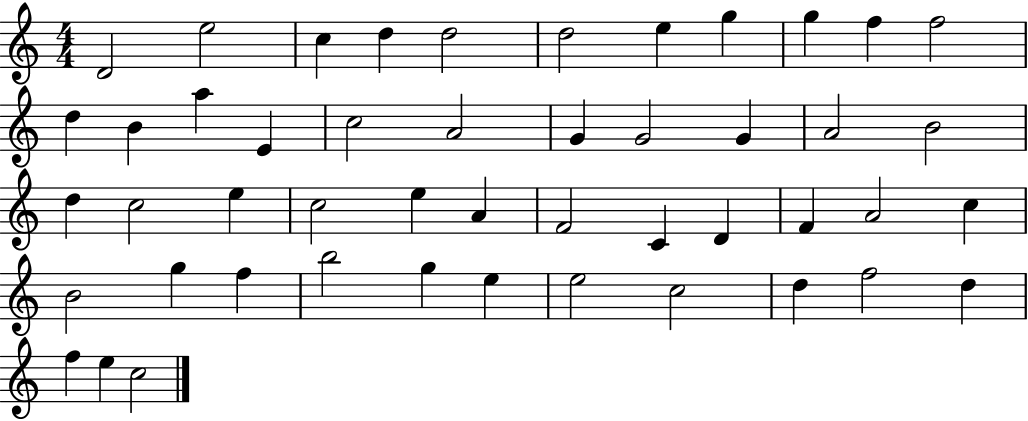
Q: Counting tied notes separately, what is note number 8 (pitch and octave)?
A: G5